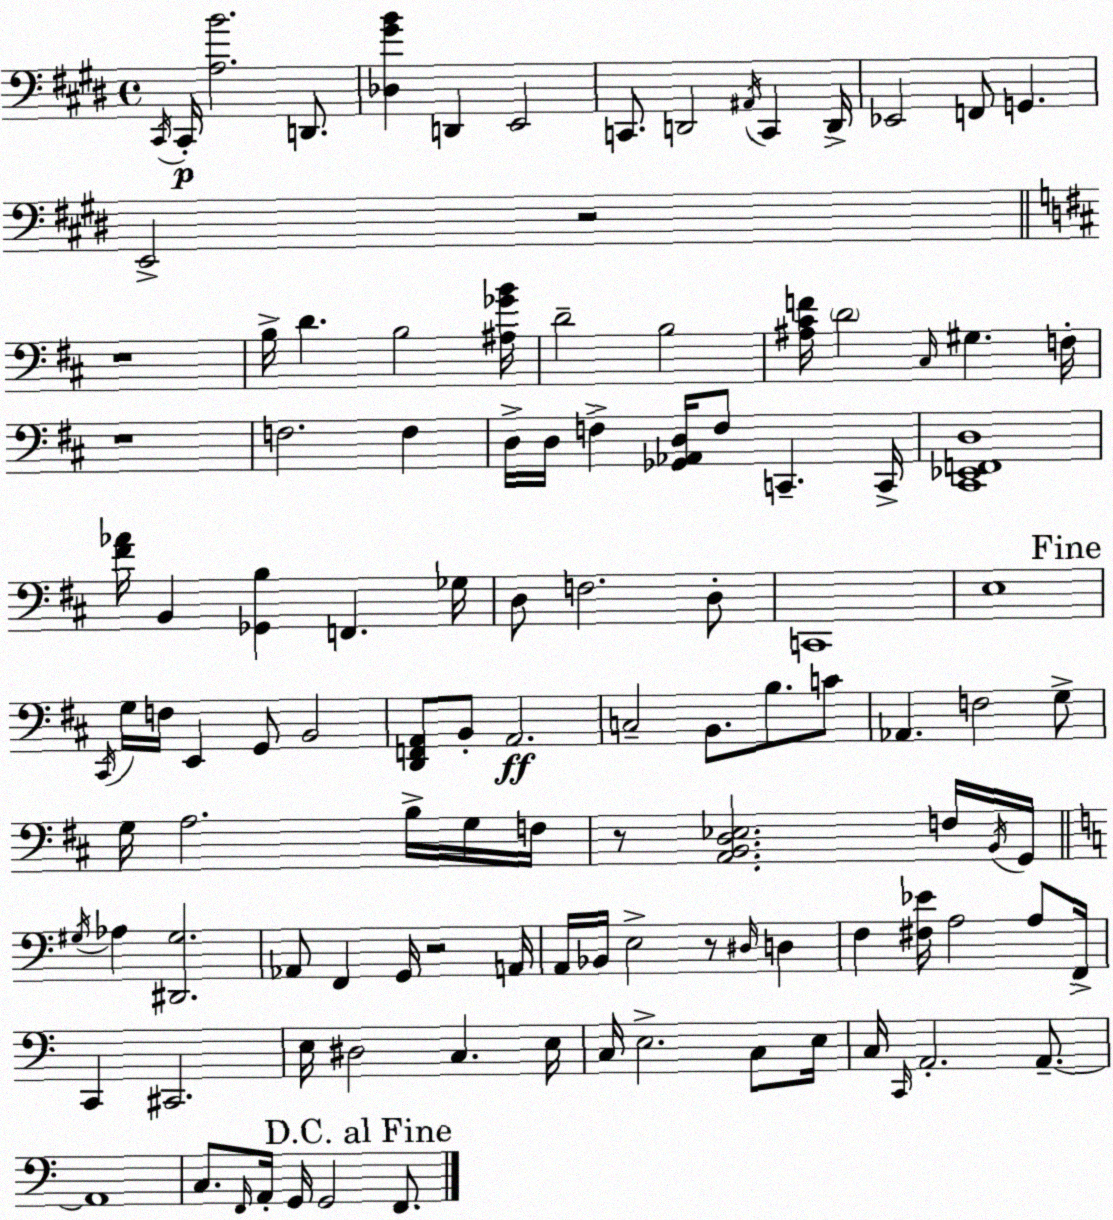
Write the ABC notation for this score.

X:1
T:
M:C
L:1/8
K:E clef=bass
{/C,,/2} !p!.C,,/2 [A,B]6 =D,,3/2 | [_D,GB]2 =D,,2 E,,4 | =C,,3/2 =D,,4 {/^A,,/2} =C,,2 !accent!=D,,/2 | _E,,4 =F,, =G,,3 |
!accent!E,,4 z4 ||
K:D clef=bass
z8 | !accent!B,/2 D3 B,4 [^A,_GB]/2 | !tenuto!D4 B,4 | [^A,C=F]/2 D4 {C,/2} ^G,3 .=F,/2 |
z8 | =F,6 =F,2 | !accent!D,/2 D,/2 !accent!=F,2 [_G,,_A,,D,]/2 =F, !tenuto!=C,,3 !accent!=C,,/2 | [C,,_E,,=F,,D,]8 |
[F_A]/2 B,,2 [_G,,B,]2 =F,,3 _G,/2 | D, =F,6 .D, | =C,,8 | E,8 "^Fine"|
{/C,,/2} G,/2 =F,/2 E,,2 G,, B,,4 | [D,,=F,,A,,] .B,, !ff!A,,6 | !tenuto!=C,4 B,,3/2 B,3/2 =C | _A,,3 =F,4 !accent!G, |
G,/2 A,6 !accent!B,/2 G,/2 =F,/2 | z [A,,B,,D,_E,]6 =F,/2 {/B,,/2} G,,/2 ||
K:C clef=bass
{/^G,/2} _A,2 [^D,,^G,]6 | _A,, F,,2 G,,/2 z4 =A,,/2 | A,,/2 _B,,/2 !accent!E,4 z {^D,/2} =D,2 | F,2 [^F,_E]/2 A,4 A, !accent!=F,,/2 |
C,,2 ^C,,6 | E,/2 ^D,4 C,3 E,/2 | C,/2 !accent!E,6 C, E,/2 | C,/2 {C,,/2} .A,,6 !tenuto!A,,3/2- |
A,,8 | C,3/2 {F,,/2} .A,,/2 G,,/2 G,,4 F,,3/2 "^D.C. al Fine"|]